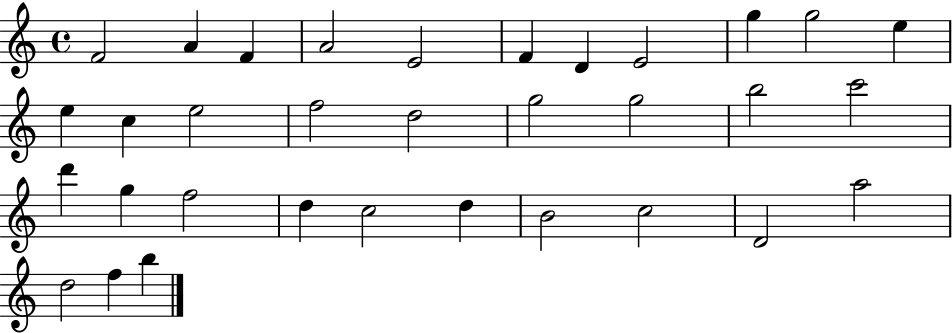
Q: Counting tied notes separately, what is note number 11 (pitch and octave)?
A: E5